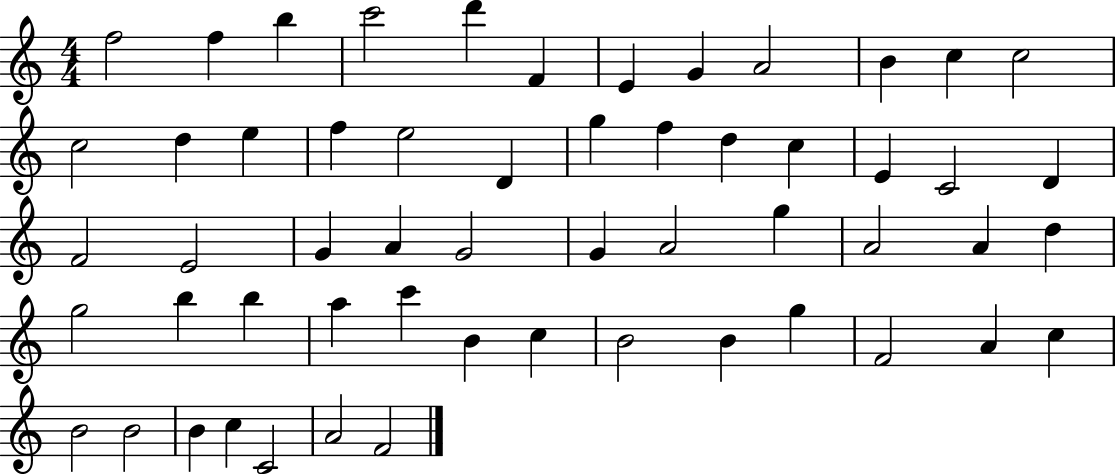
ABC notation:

X:1
T:
M:4/4
L:1/8
K:C
f4 f2 b2 | c'4 d'2 F2 | E2 G2 A4 | B2 c2 c4 |
c4 d2 e2 | f2 e4 D2 | g2 f2 d2 c2 | E2 C4 D2 |
F4 E4 | G2 A2 G4 | G2 A4 g2 | A4 A2 d2 |
g4 b2 b2 | a2 c'2 B2 c2 | B4 B2 g2 | F4 A2 c2 |
B4 B4 | B2 c2 C4 | A4 F4 |]